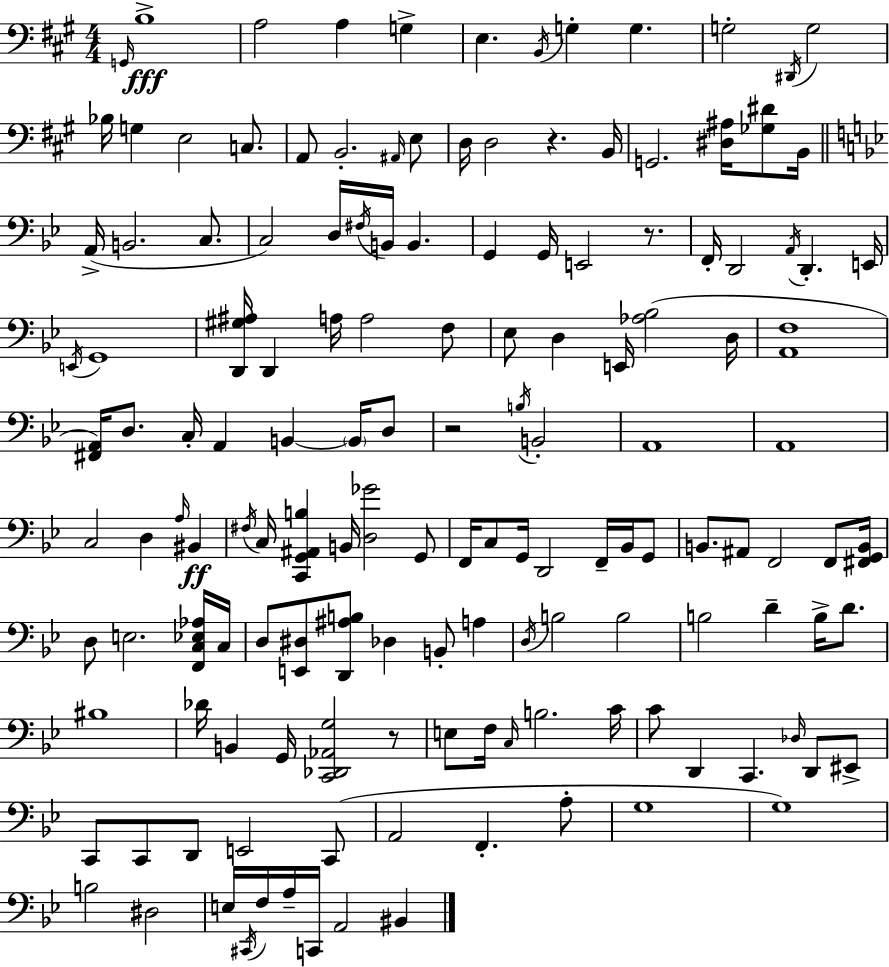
X:1
T:
M:4/4
L:1/8
K:A clef=bass
{=G,,/2} !fff!!accent!B,8 | A,4 A,2 !accent!=G,2 | E,3 {/B,,/2} .=G,2 =G,3 | .=G,4 {/^D,,/2} =G,4 |
_B,/2 =G,2 E,4 =C,3/2 | A,, .B,,6 {^A,,/2} E, | D,/2 D,4 z3 B,,/2 | =G,,6 [^D,^A,]/2 [_G,^D] B,,/2 ||
K:Bb clef=bass
(!accent!A,,/2 =B,,6 C,3/2 | C,4) D,/2 {/^F,/2} =B,,/2 =B,,3 | G,,2 G,,/2 =E,,4 z3/2 | .F,,/2 D,,4 {/A,,/2} .D,,3 =E,,/2 |
{/=E,,/2} G,,8 | [D,,^G,^A,]/2 D,,2 =A,/2 =A,4 F, | E, D,2 =E,,/2 ([_A,B,]4 D,/2 | [A,,F,]8 |
[^F,,A,,]/2) D,3/2 .C,/2 A,,2 =B,,2- =B,,/2 D, | z4 {/=B,/2} .=B,,4 | A,,8 | A,,8 |
C,4 D,2 {A,/2} !ff!^B,,2 | {/^F,/2} C,/2 [C,,G,,^A,,=B,]2 =B,,/2 [D,_G]4 =G,, | F,,/2 C, G,,/2 D,,4 !tenuto!F,,/2 B,,/2 G,, | =B,,3/2 ^A,, F,,4 F,, [^F,,G,,=B,,]/2 |
D, =E,6 [F,,C,_E,_A,]/2 C,/2 | D, [=E,,^D,] [=D,,^A,=B,] _D,2 .=B,, =A,2 | {/D,/2} =B,4 =B,4 | =B,4 !tenuto!D2 !accent!=B,/2 D3/2 |
^B,8 | _D/2 =B,,2 G,,/2 [C,,_D,,_A,,G,]4 z | =E, F,/2 {C,/2} =B,6 C/2 | C D,,2 C,,3 {_D,/2} =D,, !accent!^E,, |
C,, C,, D,, =E,,4 (C,, | A,,4 .F,,3 .A, | G,8 | G,8) |
=B,4 ^D,4 | =E,/2 {/^C,,/2} F,/2 !tenuto!A,/2 =C,,/2 A,,4 ^B,,2 |]